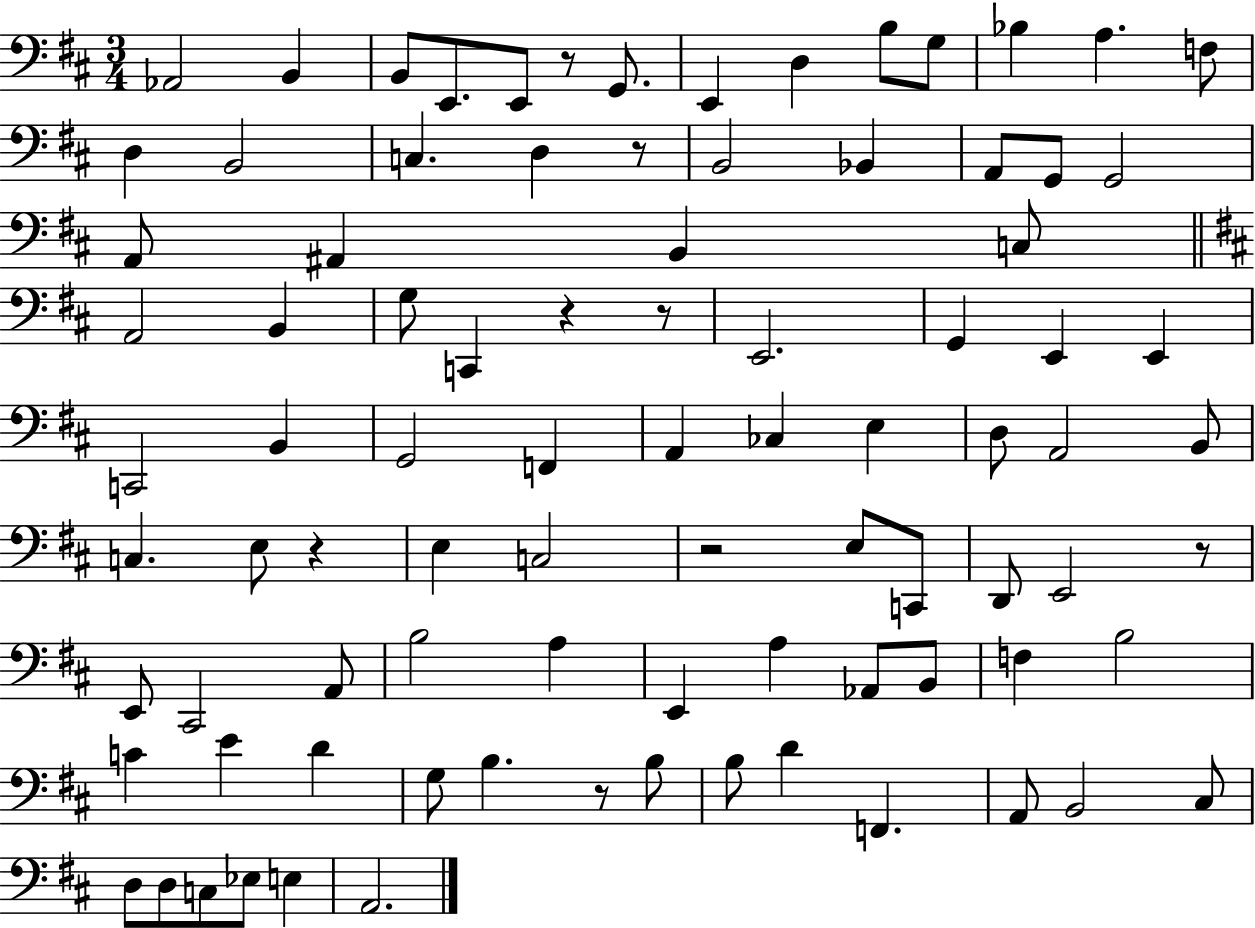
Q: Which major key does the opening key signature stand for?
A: D major